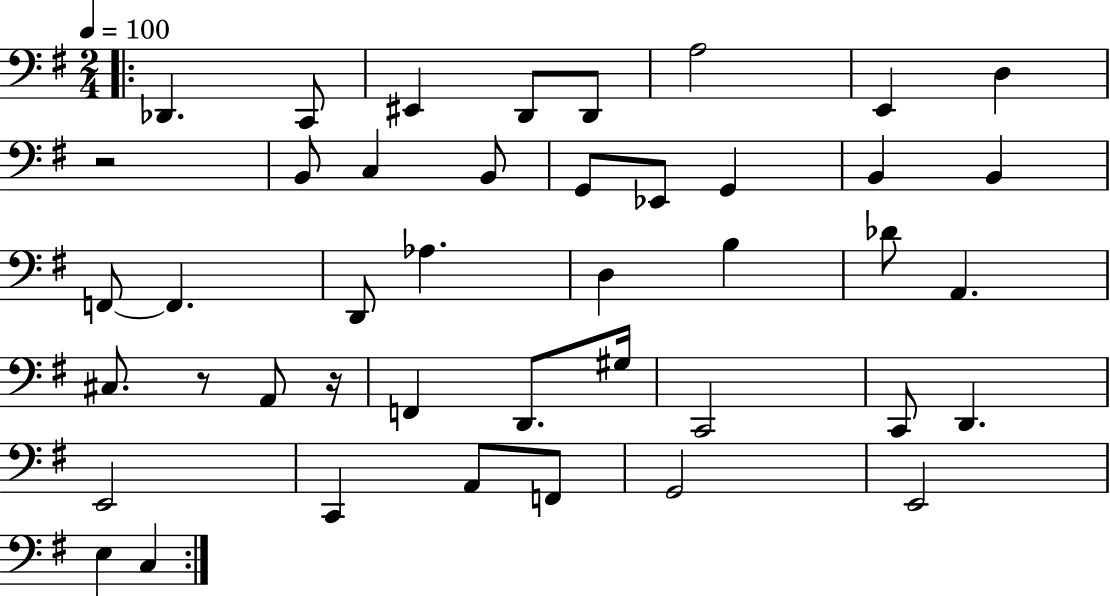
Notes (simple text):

Db2/q. C2/e E#2/q D2/e D2/e A3/h E2/q D3/q R/h B2/e C3/q B2/e G2/e Eb2/e G2/q B2/q B2/q F2/e F2/q. D2/e Ab3/q. D3/q B3/q Db4/e A2/q. C#3/e. R/e A2/e R/s F2/q D2/e. G#3/s C2/h C2/e D2/q. E2/h C2/q A2/e F2/e G2/h E2/h E3/q C3/q